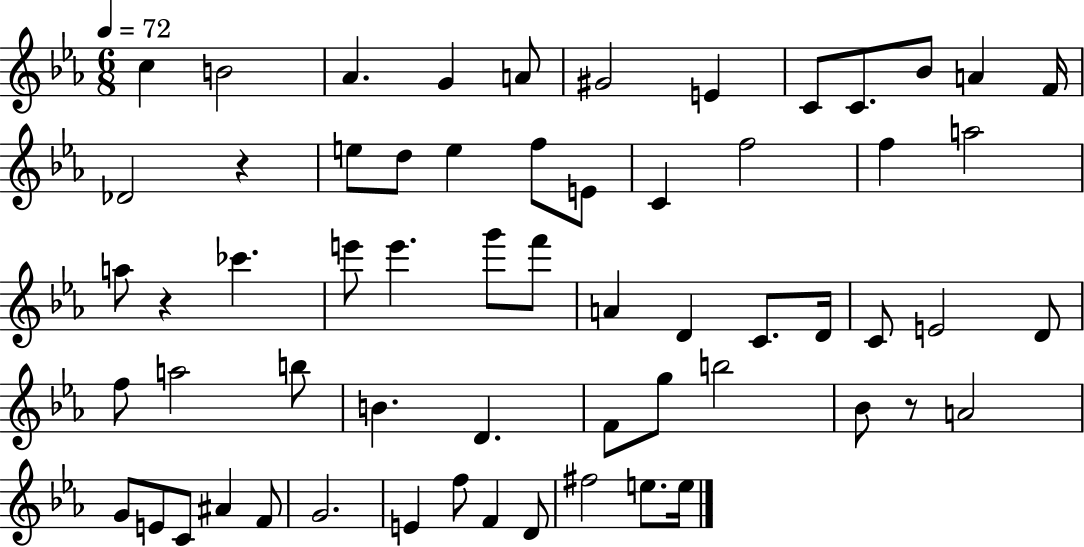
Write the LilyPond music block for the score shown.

{
  \clef treble
  \numericTimeSignature
  \time 6/8
  \key ees \major
  \tempo 4 = 72
  c''4 b'2 | aes'4. g'4 a'8 | gis'2 e'4 | c'8 c'8. bes'8 a'4 f'16 | \break des'2 r4 | e''8 d''8 e''4 f''8 e'8 | c'4 f''2 | f''4 a''2 | \break a''8 r4 ces'''4. | e'''8 e'''4. g'''8 f'''8 | a'4 d'4 c'8. d'16 | c'8 e'2 d'8 | \break f''8 a''2 b''8 | b'4. d'4. | f'8 g''8 b''2 | bes'8 r8 a'2 | \break g'8 e'8 c'8 ais'4 f'8 | g'2. | e'4 f''8 f'4 d'8 | fis''2 e''8. e''16 | \break \bar "|."
}